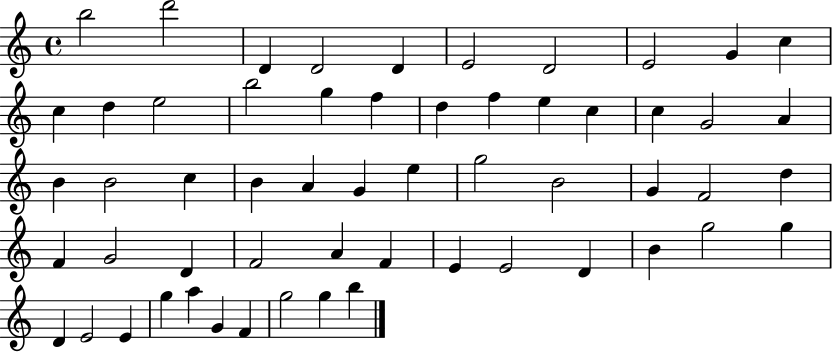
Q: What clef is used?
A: treble